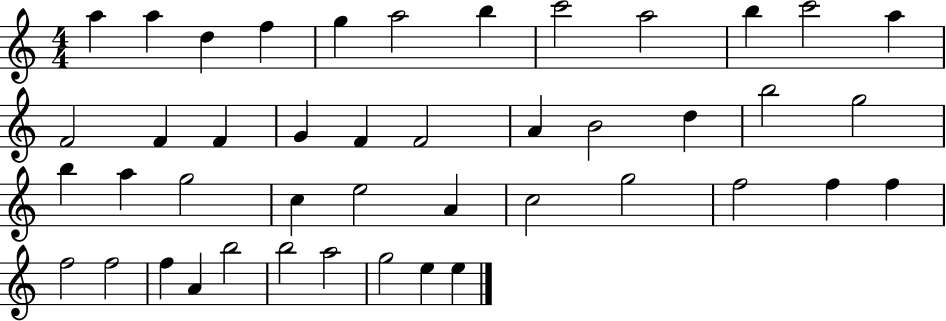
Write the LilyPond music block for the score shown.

{
  \clef treble
  \numericTimeSignature
  \time 4/4
  \key c \major
  a''4 a''4 d''4 f''4 | g''4 a''2 b''4 | c'''2 a''2 | b''4 c'''2 a''4 | \break f'2 f'4 f'4 | g'4 f'4 f'2 | a'4 b'2 d''4 | b''2 g''2 | \break b''4 a''4 g''2 | c''4 e''2 a'4 | c''2 g''2 | f''2 f''4 f''4 | \break f''2 f''2 | f''4 a'4 b''2 | b''2 a''2 | g''2 e''4 e''4 | \break \bar "|."
}